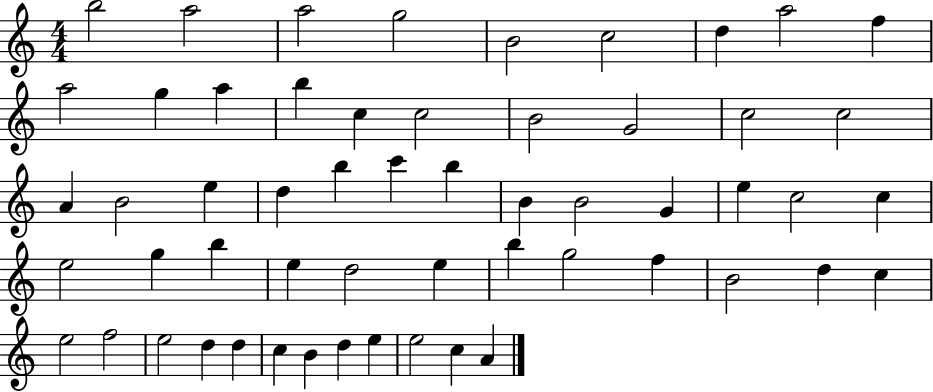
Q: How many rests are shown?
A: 0